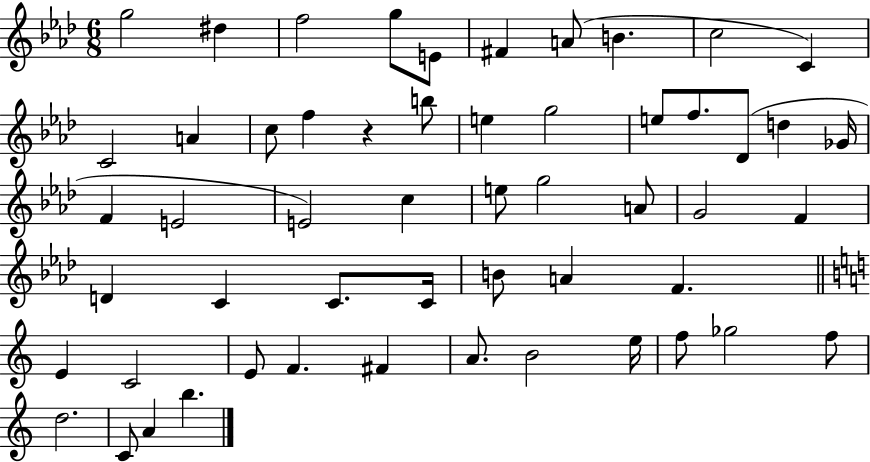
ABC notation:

X:1
T:
M:6/8
L:1/8
K:Ab
g4 ^d2 | f4 g =E | ^F2 (=A =B3 | c4 C2) |
C4 =A2 | c f2 z2 =b | =e2 g4 | =e f3/2 (D =d2 _G/2 |
F2 =E4 | =E4) c2 | =e g4 =A | G4 F2 |
=D2 C2 C3/2 C/2 | =B =A2 F3 ||
K:C
E2 C4 | E F3 ^F2 | A3/2 B4 e/2 | f _g4 f |
d6 | C A2 b3 |]